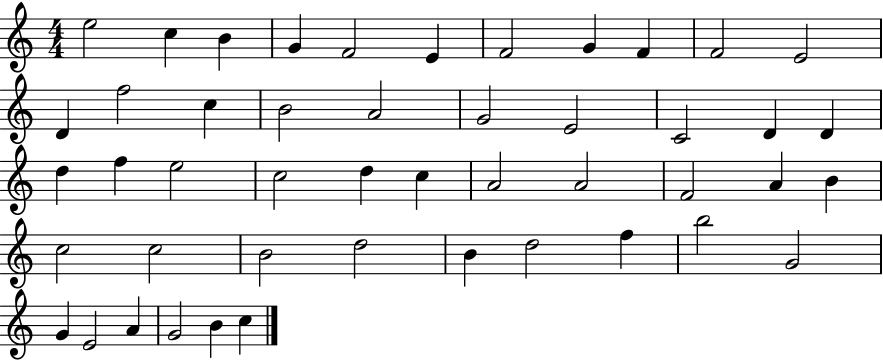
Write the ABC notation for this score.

X:1
T:
M:4/4
L:1/8
K:C
e4 c2 B2 | G2 F4 E2 | F4 G2 F2 | F4 E4 |
D2 f4 c2 | B4 A4 | G4 E4 | C4 D2 D2 |
d2 f2 e4 | c4 d2 c2 | A4 A4 | F4 A2 B2 |
c4 c4 | B4 d4 | B2 d4 f2 | b4 G4 |
G2 E4 A2 | G4 B2 c2 |]